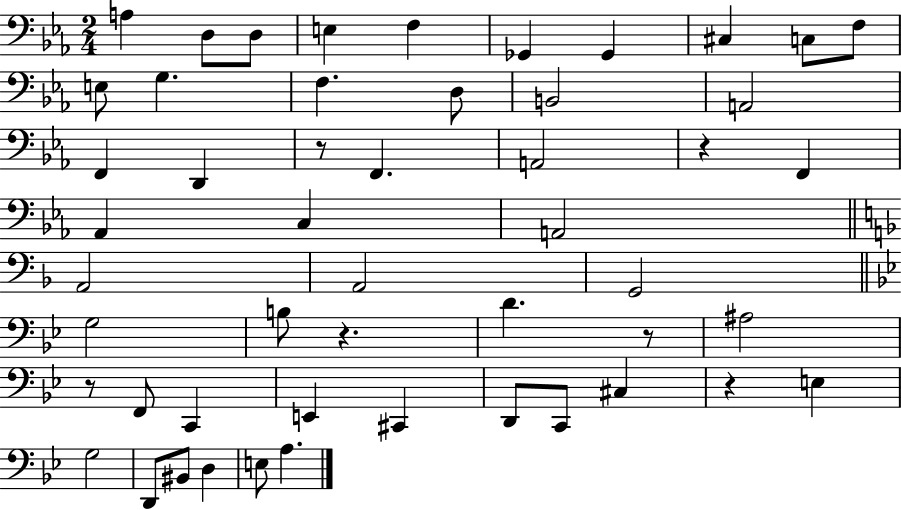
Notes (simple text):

A3/q D3/e D3/e E3/q F3/q Gb2/q Gb2/q C#3/q C3/e F3/e E3/e G3/q. F3/q. D3/e B2/h A2/h F2/q D2/q R/e F2/q. A2/h R/q F2/q Ab2/q C3/q A2/h A2/h A2/h G2/h G3/h B3/e R/q. D4/q. R/e A#3/h R/e F2/e C2/q E2/q C#2/q D2/e C2/e C#3/q R/q E3/q G3/h D2/e B#2/e D3/q E3/e A3/q.